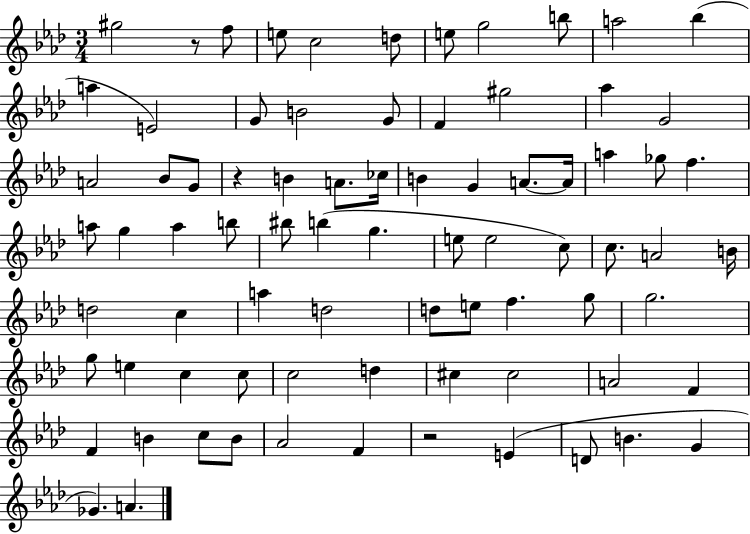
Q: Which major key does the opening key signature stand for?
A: Ab major